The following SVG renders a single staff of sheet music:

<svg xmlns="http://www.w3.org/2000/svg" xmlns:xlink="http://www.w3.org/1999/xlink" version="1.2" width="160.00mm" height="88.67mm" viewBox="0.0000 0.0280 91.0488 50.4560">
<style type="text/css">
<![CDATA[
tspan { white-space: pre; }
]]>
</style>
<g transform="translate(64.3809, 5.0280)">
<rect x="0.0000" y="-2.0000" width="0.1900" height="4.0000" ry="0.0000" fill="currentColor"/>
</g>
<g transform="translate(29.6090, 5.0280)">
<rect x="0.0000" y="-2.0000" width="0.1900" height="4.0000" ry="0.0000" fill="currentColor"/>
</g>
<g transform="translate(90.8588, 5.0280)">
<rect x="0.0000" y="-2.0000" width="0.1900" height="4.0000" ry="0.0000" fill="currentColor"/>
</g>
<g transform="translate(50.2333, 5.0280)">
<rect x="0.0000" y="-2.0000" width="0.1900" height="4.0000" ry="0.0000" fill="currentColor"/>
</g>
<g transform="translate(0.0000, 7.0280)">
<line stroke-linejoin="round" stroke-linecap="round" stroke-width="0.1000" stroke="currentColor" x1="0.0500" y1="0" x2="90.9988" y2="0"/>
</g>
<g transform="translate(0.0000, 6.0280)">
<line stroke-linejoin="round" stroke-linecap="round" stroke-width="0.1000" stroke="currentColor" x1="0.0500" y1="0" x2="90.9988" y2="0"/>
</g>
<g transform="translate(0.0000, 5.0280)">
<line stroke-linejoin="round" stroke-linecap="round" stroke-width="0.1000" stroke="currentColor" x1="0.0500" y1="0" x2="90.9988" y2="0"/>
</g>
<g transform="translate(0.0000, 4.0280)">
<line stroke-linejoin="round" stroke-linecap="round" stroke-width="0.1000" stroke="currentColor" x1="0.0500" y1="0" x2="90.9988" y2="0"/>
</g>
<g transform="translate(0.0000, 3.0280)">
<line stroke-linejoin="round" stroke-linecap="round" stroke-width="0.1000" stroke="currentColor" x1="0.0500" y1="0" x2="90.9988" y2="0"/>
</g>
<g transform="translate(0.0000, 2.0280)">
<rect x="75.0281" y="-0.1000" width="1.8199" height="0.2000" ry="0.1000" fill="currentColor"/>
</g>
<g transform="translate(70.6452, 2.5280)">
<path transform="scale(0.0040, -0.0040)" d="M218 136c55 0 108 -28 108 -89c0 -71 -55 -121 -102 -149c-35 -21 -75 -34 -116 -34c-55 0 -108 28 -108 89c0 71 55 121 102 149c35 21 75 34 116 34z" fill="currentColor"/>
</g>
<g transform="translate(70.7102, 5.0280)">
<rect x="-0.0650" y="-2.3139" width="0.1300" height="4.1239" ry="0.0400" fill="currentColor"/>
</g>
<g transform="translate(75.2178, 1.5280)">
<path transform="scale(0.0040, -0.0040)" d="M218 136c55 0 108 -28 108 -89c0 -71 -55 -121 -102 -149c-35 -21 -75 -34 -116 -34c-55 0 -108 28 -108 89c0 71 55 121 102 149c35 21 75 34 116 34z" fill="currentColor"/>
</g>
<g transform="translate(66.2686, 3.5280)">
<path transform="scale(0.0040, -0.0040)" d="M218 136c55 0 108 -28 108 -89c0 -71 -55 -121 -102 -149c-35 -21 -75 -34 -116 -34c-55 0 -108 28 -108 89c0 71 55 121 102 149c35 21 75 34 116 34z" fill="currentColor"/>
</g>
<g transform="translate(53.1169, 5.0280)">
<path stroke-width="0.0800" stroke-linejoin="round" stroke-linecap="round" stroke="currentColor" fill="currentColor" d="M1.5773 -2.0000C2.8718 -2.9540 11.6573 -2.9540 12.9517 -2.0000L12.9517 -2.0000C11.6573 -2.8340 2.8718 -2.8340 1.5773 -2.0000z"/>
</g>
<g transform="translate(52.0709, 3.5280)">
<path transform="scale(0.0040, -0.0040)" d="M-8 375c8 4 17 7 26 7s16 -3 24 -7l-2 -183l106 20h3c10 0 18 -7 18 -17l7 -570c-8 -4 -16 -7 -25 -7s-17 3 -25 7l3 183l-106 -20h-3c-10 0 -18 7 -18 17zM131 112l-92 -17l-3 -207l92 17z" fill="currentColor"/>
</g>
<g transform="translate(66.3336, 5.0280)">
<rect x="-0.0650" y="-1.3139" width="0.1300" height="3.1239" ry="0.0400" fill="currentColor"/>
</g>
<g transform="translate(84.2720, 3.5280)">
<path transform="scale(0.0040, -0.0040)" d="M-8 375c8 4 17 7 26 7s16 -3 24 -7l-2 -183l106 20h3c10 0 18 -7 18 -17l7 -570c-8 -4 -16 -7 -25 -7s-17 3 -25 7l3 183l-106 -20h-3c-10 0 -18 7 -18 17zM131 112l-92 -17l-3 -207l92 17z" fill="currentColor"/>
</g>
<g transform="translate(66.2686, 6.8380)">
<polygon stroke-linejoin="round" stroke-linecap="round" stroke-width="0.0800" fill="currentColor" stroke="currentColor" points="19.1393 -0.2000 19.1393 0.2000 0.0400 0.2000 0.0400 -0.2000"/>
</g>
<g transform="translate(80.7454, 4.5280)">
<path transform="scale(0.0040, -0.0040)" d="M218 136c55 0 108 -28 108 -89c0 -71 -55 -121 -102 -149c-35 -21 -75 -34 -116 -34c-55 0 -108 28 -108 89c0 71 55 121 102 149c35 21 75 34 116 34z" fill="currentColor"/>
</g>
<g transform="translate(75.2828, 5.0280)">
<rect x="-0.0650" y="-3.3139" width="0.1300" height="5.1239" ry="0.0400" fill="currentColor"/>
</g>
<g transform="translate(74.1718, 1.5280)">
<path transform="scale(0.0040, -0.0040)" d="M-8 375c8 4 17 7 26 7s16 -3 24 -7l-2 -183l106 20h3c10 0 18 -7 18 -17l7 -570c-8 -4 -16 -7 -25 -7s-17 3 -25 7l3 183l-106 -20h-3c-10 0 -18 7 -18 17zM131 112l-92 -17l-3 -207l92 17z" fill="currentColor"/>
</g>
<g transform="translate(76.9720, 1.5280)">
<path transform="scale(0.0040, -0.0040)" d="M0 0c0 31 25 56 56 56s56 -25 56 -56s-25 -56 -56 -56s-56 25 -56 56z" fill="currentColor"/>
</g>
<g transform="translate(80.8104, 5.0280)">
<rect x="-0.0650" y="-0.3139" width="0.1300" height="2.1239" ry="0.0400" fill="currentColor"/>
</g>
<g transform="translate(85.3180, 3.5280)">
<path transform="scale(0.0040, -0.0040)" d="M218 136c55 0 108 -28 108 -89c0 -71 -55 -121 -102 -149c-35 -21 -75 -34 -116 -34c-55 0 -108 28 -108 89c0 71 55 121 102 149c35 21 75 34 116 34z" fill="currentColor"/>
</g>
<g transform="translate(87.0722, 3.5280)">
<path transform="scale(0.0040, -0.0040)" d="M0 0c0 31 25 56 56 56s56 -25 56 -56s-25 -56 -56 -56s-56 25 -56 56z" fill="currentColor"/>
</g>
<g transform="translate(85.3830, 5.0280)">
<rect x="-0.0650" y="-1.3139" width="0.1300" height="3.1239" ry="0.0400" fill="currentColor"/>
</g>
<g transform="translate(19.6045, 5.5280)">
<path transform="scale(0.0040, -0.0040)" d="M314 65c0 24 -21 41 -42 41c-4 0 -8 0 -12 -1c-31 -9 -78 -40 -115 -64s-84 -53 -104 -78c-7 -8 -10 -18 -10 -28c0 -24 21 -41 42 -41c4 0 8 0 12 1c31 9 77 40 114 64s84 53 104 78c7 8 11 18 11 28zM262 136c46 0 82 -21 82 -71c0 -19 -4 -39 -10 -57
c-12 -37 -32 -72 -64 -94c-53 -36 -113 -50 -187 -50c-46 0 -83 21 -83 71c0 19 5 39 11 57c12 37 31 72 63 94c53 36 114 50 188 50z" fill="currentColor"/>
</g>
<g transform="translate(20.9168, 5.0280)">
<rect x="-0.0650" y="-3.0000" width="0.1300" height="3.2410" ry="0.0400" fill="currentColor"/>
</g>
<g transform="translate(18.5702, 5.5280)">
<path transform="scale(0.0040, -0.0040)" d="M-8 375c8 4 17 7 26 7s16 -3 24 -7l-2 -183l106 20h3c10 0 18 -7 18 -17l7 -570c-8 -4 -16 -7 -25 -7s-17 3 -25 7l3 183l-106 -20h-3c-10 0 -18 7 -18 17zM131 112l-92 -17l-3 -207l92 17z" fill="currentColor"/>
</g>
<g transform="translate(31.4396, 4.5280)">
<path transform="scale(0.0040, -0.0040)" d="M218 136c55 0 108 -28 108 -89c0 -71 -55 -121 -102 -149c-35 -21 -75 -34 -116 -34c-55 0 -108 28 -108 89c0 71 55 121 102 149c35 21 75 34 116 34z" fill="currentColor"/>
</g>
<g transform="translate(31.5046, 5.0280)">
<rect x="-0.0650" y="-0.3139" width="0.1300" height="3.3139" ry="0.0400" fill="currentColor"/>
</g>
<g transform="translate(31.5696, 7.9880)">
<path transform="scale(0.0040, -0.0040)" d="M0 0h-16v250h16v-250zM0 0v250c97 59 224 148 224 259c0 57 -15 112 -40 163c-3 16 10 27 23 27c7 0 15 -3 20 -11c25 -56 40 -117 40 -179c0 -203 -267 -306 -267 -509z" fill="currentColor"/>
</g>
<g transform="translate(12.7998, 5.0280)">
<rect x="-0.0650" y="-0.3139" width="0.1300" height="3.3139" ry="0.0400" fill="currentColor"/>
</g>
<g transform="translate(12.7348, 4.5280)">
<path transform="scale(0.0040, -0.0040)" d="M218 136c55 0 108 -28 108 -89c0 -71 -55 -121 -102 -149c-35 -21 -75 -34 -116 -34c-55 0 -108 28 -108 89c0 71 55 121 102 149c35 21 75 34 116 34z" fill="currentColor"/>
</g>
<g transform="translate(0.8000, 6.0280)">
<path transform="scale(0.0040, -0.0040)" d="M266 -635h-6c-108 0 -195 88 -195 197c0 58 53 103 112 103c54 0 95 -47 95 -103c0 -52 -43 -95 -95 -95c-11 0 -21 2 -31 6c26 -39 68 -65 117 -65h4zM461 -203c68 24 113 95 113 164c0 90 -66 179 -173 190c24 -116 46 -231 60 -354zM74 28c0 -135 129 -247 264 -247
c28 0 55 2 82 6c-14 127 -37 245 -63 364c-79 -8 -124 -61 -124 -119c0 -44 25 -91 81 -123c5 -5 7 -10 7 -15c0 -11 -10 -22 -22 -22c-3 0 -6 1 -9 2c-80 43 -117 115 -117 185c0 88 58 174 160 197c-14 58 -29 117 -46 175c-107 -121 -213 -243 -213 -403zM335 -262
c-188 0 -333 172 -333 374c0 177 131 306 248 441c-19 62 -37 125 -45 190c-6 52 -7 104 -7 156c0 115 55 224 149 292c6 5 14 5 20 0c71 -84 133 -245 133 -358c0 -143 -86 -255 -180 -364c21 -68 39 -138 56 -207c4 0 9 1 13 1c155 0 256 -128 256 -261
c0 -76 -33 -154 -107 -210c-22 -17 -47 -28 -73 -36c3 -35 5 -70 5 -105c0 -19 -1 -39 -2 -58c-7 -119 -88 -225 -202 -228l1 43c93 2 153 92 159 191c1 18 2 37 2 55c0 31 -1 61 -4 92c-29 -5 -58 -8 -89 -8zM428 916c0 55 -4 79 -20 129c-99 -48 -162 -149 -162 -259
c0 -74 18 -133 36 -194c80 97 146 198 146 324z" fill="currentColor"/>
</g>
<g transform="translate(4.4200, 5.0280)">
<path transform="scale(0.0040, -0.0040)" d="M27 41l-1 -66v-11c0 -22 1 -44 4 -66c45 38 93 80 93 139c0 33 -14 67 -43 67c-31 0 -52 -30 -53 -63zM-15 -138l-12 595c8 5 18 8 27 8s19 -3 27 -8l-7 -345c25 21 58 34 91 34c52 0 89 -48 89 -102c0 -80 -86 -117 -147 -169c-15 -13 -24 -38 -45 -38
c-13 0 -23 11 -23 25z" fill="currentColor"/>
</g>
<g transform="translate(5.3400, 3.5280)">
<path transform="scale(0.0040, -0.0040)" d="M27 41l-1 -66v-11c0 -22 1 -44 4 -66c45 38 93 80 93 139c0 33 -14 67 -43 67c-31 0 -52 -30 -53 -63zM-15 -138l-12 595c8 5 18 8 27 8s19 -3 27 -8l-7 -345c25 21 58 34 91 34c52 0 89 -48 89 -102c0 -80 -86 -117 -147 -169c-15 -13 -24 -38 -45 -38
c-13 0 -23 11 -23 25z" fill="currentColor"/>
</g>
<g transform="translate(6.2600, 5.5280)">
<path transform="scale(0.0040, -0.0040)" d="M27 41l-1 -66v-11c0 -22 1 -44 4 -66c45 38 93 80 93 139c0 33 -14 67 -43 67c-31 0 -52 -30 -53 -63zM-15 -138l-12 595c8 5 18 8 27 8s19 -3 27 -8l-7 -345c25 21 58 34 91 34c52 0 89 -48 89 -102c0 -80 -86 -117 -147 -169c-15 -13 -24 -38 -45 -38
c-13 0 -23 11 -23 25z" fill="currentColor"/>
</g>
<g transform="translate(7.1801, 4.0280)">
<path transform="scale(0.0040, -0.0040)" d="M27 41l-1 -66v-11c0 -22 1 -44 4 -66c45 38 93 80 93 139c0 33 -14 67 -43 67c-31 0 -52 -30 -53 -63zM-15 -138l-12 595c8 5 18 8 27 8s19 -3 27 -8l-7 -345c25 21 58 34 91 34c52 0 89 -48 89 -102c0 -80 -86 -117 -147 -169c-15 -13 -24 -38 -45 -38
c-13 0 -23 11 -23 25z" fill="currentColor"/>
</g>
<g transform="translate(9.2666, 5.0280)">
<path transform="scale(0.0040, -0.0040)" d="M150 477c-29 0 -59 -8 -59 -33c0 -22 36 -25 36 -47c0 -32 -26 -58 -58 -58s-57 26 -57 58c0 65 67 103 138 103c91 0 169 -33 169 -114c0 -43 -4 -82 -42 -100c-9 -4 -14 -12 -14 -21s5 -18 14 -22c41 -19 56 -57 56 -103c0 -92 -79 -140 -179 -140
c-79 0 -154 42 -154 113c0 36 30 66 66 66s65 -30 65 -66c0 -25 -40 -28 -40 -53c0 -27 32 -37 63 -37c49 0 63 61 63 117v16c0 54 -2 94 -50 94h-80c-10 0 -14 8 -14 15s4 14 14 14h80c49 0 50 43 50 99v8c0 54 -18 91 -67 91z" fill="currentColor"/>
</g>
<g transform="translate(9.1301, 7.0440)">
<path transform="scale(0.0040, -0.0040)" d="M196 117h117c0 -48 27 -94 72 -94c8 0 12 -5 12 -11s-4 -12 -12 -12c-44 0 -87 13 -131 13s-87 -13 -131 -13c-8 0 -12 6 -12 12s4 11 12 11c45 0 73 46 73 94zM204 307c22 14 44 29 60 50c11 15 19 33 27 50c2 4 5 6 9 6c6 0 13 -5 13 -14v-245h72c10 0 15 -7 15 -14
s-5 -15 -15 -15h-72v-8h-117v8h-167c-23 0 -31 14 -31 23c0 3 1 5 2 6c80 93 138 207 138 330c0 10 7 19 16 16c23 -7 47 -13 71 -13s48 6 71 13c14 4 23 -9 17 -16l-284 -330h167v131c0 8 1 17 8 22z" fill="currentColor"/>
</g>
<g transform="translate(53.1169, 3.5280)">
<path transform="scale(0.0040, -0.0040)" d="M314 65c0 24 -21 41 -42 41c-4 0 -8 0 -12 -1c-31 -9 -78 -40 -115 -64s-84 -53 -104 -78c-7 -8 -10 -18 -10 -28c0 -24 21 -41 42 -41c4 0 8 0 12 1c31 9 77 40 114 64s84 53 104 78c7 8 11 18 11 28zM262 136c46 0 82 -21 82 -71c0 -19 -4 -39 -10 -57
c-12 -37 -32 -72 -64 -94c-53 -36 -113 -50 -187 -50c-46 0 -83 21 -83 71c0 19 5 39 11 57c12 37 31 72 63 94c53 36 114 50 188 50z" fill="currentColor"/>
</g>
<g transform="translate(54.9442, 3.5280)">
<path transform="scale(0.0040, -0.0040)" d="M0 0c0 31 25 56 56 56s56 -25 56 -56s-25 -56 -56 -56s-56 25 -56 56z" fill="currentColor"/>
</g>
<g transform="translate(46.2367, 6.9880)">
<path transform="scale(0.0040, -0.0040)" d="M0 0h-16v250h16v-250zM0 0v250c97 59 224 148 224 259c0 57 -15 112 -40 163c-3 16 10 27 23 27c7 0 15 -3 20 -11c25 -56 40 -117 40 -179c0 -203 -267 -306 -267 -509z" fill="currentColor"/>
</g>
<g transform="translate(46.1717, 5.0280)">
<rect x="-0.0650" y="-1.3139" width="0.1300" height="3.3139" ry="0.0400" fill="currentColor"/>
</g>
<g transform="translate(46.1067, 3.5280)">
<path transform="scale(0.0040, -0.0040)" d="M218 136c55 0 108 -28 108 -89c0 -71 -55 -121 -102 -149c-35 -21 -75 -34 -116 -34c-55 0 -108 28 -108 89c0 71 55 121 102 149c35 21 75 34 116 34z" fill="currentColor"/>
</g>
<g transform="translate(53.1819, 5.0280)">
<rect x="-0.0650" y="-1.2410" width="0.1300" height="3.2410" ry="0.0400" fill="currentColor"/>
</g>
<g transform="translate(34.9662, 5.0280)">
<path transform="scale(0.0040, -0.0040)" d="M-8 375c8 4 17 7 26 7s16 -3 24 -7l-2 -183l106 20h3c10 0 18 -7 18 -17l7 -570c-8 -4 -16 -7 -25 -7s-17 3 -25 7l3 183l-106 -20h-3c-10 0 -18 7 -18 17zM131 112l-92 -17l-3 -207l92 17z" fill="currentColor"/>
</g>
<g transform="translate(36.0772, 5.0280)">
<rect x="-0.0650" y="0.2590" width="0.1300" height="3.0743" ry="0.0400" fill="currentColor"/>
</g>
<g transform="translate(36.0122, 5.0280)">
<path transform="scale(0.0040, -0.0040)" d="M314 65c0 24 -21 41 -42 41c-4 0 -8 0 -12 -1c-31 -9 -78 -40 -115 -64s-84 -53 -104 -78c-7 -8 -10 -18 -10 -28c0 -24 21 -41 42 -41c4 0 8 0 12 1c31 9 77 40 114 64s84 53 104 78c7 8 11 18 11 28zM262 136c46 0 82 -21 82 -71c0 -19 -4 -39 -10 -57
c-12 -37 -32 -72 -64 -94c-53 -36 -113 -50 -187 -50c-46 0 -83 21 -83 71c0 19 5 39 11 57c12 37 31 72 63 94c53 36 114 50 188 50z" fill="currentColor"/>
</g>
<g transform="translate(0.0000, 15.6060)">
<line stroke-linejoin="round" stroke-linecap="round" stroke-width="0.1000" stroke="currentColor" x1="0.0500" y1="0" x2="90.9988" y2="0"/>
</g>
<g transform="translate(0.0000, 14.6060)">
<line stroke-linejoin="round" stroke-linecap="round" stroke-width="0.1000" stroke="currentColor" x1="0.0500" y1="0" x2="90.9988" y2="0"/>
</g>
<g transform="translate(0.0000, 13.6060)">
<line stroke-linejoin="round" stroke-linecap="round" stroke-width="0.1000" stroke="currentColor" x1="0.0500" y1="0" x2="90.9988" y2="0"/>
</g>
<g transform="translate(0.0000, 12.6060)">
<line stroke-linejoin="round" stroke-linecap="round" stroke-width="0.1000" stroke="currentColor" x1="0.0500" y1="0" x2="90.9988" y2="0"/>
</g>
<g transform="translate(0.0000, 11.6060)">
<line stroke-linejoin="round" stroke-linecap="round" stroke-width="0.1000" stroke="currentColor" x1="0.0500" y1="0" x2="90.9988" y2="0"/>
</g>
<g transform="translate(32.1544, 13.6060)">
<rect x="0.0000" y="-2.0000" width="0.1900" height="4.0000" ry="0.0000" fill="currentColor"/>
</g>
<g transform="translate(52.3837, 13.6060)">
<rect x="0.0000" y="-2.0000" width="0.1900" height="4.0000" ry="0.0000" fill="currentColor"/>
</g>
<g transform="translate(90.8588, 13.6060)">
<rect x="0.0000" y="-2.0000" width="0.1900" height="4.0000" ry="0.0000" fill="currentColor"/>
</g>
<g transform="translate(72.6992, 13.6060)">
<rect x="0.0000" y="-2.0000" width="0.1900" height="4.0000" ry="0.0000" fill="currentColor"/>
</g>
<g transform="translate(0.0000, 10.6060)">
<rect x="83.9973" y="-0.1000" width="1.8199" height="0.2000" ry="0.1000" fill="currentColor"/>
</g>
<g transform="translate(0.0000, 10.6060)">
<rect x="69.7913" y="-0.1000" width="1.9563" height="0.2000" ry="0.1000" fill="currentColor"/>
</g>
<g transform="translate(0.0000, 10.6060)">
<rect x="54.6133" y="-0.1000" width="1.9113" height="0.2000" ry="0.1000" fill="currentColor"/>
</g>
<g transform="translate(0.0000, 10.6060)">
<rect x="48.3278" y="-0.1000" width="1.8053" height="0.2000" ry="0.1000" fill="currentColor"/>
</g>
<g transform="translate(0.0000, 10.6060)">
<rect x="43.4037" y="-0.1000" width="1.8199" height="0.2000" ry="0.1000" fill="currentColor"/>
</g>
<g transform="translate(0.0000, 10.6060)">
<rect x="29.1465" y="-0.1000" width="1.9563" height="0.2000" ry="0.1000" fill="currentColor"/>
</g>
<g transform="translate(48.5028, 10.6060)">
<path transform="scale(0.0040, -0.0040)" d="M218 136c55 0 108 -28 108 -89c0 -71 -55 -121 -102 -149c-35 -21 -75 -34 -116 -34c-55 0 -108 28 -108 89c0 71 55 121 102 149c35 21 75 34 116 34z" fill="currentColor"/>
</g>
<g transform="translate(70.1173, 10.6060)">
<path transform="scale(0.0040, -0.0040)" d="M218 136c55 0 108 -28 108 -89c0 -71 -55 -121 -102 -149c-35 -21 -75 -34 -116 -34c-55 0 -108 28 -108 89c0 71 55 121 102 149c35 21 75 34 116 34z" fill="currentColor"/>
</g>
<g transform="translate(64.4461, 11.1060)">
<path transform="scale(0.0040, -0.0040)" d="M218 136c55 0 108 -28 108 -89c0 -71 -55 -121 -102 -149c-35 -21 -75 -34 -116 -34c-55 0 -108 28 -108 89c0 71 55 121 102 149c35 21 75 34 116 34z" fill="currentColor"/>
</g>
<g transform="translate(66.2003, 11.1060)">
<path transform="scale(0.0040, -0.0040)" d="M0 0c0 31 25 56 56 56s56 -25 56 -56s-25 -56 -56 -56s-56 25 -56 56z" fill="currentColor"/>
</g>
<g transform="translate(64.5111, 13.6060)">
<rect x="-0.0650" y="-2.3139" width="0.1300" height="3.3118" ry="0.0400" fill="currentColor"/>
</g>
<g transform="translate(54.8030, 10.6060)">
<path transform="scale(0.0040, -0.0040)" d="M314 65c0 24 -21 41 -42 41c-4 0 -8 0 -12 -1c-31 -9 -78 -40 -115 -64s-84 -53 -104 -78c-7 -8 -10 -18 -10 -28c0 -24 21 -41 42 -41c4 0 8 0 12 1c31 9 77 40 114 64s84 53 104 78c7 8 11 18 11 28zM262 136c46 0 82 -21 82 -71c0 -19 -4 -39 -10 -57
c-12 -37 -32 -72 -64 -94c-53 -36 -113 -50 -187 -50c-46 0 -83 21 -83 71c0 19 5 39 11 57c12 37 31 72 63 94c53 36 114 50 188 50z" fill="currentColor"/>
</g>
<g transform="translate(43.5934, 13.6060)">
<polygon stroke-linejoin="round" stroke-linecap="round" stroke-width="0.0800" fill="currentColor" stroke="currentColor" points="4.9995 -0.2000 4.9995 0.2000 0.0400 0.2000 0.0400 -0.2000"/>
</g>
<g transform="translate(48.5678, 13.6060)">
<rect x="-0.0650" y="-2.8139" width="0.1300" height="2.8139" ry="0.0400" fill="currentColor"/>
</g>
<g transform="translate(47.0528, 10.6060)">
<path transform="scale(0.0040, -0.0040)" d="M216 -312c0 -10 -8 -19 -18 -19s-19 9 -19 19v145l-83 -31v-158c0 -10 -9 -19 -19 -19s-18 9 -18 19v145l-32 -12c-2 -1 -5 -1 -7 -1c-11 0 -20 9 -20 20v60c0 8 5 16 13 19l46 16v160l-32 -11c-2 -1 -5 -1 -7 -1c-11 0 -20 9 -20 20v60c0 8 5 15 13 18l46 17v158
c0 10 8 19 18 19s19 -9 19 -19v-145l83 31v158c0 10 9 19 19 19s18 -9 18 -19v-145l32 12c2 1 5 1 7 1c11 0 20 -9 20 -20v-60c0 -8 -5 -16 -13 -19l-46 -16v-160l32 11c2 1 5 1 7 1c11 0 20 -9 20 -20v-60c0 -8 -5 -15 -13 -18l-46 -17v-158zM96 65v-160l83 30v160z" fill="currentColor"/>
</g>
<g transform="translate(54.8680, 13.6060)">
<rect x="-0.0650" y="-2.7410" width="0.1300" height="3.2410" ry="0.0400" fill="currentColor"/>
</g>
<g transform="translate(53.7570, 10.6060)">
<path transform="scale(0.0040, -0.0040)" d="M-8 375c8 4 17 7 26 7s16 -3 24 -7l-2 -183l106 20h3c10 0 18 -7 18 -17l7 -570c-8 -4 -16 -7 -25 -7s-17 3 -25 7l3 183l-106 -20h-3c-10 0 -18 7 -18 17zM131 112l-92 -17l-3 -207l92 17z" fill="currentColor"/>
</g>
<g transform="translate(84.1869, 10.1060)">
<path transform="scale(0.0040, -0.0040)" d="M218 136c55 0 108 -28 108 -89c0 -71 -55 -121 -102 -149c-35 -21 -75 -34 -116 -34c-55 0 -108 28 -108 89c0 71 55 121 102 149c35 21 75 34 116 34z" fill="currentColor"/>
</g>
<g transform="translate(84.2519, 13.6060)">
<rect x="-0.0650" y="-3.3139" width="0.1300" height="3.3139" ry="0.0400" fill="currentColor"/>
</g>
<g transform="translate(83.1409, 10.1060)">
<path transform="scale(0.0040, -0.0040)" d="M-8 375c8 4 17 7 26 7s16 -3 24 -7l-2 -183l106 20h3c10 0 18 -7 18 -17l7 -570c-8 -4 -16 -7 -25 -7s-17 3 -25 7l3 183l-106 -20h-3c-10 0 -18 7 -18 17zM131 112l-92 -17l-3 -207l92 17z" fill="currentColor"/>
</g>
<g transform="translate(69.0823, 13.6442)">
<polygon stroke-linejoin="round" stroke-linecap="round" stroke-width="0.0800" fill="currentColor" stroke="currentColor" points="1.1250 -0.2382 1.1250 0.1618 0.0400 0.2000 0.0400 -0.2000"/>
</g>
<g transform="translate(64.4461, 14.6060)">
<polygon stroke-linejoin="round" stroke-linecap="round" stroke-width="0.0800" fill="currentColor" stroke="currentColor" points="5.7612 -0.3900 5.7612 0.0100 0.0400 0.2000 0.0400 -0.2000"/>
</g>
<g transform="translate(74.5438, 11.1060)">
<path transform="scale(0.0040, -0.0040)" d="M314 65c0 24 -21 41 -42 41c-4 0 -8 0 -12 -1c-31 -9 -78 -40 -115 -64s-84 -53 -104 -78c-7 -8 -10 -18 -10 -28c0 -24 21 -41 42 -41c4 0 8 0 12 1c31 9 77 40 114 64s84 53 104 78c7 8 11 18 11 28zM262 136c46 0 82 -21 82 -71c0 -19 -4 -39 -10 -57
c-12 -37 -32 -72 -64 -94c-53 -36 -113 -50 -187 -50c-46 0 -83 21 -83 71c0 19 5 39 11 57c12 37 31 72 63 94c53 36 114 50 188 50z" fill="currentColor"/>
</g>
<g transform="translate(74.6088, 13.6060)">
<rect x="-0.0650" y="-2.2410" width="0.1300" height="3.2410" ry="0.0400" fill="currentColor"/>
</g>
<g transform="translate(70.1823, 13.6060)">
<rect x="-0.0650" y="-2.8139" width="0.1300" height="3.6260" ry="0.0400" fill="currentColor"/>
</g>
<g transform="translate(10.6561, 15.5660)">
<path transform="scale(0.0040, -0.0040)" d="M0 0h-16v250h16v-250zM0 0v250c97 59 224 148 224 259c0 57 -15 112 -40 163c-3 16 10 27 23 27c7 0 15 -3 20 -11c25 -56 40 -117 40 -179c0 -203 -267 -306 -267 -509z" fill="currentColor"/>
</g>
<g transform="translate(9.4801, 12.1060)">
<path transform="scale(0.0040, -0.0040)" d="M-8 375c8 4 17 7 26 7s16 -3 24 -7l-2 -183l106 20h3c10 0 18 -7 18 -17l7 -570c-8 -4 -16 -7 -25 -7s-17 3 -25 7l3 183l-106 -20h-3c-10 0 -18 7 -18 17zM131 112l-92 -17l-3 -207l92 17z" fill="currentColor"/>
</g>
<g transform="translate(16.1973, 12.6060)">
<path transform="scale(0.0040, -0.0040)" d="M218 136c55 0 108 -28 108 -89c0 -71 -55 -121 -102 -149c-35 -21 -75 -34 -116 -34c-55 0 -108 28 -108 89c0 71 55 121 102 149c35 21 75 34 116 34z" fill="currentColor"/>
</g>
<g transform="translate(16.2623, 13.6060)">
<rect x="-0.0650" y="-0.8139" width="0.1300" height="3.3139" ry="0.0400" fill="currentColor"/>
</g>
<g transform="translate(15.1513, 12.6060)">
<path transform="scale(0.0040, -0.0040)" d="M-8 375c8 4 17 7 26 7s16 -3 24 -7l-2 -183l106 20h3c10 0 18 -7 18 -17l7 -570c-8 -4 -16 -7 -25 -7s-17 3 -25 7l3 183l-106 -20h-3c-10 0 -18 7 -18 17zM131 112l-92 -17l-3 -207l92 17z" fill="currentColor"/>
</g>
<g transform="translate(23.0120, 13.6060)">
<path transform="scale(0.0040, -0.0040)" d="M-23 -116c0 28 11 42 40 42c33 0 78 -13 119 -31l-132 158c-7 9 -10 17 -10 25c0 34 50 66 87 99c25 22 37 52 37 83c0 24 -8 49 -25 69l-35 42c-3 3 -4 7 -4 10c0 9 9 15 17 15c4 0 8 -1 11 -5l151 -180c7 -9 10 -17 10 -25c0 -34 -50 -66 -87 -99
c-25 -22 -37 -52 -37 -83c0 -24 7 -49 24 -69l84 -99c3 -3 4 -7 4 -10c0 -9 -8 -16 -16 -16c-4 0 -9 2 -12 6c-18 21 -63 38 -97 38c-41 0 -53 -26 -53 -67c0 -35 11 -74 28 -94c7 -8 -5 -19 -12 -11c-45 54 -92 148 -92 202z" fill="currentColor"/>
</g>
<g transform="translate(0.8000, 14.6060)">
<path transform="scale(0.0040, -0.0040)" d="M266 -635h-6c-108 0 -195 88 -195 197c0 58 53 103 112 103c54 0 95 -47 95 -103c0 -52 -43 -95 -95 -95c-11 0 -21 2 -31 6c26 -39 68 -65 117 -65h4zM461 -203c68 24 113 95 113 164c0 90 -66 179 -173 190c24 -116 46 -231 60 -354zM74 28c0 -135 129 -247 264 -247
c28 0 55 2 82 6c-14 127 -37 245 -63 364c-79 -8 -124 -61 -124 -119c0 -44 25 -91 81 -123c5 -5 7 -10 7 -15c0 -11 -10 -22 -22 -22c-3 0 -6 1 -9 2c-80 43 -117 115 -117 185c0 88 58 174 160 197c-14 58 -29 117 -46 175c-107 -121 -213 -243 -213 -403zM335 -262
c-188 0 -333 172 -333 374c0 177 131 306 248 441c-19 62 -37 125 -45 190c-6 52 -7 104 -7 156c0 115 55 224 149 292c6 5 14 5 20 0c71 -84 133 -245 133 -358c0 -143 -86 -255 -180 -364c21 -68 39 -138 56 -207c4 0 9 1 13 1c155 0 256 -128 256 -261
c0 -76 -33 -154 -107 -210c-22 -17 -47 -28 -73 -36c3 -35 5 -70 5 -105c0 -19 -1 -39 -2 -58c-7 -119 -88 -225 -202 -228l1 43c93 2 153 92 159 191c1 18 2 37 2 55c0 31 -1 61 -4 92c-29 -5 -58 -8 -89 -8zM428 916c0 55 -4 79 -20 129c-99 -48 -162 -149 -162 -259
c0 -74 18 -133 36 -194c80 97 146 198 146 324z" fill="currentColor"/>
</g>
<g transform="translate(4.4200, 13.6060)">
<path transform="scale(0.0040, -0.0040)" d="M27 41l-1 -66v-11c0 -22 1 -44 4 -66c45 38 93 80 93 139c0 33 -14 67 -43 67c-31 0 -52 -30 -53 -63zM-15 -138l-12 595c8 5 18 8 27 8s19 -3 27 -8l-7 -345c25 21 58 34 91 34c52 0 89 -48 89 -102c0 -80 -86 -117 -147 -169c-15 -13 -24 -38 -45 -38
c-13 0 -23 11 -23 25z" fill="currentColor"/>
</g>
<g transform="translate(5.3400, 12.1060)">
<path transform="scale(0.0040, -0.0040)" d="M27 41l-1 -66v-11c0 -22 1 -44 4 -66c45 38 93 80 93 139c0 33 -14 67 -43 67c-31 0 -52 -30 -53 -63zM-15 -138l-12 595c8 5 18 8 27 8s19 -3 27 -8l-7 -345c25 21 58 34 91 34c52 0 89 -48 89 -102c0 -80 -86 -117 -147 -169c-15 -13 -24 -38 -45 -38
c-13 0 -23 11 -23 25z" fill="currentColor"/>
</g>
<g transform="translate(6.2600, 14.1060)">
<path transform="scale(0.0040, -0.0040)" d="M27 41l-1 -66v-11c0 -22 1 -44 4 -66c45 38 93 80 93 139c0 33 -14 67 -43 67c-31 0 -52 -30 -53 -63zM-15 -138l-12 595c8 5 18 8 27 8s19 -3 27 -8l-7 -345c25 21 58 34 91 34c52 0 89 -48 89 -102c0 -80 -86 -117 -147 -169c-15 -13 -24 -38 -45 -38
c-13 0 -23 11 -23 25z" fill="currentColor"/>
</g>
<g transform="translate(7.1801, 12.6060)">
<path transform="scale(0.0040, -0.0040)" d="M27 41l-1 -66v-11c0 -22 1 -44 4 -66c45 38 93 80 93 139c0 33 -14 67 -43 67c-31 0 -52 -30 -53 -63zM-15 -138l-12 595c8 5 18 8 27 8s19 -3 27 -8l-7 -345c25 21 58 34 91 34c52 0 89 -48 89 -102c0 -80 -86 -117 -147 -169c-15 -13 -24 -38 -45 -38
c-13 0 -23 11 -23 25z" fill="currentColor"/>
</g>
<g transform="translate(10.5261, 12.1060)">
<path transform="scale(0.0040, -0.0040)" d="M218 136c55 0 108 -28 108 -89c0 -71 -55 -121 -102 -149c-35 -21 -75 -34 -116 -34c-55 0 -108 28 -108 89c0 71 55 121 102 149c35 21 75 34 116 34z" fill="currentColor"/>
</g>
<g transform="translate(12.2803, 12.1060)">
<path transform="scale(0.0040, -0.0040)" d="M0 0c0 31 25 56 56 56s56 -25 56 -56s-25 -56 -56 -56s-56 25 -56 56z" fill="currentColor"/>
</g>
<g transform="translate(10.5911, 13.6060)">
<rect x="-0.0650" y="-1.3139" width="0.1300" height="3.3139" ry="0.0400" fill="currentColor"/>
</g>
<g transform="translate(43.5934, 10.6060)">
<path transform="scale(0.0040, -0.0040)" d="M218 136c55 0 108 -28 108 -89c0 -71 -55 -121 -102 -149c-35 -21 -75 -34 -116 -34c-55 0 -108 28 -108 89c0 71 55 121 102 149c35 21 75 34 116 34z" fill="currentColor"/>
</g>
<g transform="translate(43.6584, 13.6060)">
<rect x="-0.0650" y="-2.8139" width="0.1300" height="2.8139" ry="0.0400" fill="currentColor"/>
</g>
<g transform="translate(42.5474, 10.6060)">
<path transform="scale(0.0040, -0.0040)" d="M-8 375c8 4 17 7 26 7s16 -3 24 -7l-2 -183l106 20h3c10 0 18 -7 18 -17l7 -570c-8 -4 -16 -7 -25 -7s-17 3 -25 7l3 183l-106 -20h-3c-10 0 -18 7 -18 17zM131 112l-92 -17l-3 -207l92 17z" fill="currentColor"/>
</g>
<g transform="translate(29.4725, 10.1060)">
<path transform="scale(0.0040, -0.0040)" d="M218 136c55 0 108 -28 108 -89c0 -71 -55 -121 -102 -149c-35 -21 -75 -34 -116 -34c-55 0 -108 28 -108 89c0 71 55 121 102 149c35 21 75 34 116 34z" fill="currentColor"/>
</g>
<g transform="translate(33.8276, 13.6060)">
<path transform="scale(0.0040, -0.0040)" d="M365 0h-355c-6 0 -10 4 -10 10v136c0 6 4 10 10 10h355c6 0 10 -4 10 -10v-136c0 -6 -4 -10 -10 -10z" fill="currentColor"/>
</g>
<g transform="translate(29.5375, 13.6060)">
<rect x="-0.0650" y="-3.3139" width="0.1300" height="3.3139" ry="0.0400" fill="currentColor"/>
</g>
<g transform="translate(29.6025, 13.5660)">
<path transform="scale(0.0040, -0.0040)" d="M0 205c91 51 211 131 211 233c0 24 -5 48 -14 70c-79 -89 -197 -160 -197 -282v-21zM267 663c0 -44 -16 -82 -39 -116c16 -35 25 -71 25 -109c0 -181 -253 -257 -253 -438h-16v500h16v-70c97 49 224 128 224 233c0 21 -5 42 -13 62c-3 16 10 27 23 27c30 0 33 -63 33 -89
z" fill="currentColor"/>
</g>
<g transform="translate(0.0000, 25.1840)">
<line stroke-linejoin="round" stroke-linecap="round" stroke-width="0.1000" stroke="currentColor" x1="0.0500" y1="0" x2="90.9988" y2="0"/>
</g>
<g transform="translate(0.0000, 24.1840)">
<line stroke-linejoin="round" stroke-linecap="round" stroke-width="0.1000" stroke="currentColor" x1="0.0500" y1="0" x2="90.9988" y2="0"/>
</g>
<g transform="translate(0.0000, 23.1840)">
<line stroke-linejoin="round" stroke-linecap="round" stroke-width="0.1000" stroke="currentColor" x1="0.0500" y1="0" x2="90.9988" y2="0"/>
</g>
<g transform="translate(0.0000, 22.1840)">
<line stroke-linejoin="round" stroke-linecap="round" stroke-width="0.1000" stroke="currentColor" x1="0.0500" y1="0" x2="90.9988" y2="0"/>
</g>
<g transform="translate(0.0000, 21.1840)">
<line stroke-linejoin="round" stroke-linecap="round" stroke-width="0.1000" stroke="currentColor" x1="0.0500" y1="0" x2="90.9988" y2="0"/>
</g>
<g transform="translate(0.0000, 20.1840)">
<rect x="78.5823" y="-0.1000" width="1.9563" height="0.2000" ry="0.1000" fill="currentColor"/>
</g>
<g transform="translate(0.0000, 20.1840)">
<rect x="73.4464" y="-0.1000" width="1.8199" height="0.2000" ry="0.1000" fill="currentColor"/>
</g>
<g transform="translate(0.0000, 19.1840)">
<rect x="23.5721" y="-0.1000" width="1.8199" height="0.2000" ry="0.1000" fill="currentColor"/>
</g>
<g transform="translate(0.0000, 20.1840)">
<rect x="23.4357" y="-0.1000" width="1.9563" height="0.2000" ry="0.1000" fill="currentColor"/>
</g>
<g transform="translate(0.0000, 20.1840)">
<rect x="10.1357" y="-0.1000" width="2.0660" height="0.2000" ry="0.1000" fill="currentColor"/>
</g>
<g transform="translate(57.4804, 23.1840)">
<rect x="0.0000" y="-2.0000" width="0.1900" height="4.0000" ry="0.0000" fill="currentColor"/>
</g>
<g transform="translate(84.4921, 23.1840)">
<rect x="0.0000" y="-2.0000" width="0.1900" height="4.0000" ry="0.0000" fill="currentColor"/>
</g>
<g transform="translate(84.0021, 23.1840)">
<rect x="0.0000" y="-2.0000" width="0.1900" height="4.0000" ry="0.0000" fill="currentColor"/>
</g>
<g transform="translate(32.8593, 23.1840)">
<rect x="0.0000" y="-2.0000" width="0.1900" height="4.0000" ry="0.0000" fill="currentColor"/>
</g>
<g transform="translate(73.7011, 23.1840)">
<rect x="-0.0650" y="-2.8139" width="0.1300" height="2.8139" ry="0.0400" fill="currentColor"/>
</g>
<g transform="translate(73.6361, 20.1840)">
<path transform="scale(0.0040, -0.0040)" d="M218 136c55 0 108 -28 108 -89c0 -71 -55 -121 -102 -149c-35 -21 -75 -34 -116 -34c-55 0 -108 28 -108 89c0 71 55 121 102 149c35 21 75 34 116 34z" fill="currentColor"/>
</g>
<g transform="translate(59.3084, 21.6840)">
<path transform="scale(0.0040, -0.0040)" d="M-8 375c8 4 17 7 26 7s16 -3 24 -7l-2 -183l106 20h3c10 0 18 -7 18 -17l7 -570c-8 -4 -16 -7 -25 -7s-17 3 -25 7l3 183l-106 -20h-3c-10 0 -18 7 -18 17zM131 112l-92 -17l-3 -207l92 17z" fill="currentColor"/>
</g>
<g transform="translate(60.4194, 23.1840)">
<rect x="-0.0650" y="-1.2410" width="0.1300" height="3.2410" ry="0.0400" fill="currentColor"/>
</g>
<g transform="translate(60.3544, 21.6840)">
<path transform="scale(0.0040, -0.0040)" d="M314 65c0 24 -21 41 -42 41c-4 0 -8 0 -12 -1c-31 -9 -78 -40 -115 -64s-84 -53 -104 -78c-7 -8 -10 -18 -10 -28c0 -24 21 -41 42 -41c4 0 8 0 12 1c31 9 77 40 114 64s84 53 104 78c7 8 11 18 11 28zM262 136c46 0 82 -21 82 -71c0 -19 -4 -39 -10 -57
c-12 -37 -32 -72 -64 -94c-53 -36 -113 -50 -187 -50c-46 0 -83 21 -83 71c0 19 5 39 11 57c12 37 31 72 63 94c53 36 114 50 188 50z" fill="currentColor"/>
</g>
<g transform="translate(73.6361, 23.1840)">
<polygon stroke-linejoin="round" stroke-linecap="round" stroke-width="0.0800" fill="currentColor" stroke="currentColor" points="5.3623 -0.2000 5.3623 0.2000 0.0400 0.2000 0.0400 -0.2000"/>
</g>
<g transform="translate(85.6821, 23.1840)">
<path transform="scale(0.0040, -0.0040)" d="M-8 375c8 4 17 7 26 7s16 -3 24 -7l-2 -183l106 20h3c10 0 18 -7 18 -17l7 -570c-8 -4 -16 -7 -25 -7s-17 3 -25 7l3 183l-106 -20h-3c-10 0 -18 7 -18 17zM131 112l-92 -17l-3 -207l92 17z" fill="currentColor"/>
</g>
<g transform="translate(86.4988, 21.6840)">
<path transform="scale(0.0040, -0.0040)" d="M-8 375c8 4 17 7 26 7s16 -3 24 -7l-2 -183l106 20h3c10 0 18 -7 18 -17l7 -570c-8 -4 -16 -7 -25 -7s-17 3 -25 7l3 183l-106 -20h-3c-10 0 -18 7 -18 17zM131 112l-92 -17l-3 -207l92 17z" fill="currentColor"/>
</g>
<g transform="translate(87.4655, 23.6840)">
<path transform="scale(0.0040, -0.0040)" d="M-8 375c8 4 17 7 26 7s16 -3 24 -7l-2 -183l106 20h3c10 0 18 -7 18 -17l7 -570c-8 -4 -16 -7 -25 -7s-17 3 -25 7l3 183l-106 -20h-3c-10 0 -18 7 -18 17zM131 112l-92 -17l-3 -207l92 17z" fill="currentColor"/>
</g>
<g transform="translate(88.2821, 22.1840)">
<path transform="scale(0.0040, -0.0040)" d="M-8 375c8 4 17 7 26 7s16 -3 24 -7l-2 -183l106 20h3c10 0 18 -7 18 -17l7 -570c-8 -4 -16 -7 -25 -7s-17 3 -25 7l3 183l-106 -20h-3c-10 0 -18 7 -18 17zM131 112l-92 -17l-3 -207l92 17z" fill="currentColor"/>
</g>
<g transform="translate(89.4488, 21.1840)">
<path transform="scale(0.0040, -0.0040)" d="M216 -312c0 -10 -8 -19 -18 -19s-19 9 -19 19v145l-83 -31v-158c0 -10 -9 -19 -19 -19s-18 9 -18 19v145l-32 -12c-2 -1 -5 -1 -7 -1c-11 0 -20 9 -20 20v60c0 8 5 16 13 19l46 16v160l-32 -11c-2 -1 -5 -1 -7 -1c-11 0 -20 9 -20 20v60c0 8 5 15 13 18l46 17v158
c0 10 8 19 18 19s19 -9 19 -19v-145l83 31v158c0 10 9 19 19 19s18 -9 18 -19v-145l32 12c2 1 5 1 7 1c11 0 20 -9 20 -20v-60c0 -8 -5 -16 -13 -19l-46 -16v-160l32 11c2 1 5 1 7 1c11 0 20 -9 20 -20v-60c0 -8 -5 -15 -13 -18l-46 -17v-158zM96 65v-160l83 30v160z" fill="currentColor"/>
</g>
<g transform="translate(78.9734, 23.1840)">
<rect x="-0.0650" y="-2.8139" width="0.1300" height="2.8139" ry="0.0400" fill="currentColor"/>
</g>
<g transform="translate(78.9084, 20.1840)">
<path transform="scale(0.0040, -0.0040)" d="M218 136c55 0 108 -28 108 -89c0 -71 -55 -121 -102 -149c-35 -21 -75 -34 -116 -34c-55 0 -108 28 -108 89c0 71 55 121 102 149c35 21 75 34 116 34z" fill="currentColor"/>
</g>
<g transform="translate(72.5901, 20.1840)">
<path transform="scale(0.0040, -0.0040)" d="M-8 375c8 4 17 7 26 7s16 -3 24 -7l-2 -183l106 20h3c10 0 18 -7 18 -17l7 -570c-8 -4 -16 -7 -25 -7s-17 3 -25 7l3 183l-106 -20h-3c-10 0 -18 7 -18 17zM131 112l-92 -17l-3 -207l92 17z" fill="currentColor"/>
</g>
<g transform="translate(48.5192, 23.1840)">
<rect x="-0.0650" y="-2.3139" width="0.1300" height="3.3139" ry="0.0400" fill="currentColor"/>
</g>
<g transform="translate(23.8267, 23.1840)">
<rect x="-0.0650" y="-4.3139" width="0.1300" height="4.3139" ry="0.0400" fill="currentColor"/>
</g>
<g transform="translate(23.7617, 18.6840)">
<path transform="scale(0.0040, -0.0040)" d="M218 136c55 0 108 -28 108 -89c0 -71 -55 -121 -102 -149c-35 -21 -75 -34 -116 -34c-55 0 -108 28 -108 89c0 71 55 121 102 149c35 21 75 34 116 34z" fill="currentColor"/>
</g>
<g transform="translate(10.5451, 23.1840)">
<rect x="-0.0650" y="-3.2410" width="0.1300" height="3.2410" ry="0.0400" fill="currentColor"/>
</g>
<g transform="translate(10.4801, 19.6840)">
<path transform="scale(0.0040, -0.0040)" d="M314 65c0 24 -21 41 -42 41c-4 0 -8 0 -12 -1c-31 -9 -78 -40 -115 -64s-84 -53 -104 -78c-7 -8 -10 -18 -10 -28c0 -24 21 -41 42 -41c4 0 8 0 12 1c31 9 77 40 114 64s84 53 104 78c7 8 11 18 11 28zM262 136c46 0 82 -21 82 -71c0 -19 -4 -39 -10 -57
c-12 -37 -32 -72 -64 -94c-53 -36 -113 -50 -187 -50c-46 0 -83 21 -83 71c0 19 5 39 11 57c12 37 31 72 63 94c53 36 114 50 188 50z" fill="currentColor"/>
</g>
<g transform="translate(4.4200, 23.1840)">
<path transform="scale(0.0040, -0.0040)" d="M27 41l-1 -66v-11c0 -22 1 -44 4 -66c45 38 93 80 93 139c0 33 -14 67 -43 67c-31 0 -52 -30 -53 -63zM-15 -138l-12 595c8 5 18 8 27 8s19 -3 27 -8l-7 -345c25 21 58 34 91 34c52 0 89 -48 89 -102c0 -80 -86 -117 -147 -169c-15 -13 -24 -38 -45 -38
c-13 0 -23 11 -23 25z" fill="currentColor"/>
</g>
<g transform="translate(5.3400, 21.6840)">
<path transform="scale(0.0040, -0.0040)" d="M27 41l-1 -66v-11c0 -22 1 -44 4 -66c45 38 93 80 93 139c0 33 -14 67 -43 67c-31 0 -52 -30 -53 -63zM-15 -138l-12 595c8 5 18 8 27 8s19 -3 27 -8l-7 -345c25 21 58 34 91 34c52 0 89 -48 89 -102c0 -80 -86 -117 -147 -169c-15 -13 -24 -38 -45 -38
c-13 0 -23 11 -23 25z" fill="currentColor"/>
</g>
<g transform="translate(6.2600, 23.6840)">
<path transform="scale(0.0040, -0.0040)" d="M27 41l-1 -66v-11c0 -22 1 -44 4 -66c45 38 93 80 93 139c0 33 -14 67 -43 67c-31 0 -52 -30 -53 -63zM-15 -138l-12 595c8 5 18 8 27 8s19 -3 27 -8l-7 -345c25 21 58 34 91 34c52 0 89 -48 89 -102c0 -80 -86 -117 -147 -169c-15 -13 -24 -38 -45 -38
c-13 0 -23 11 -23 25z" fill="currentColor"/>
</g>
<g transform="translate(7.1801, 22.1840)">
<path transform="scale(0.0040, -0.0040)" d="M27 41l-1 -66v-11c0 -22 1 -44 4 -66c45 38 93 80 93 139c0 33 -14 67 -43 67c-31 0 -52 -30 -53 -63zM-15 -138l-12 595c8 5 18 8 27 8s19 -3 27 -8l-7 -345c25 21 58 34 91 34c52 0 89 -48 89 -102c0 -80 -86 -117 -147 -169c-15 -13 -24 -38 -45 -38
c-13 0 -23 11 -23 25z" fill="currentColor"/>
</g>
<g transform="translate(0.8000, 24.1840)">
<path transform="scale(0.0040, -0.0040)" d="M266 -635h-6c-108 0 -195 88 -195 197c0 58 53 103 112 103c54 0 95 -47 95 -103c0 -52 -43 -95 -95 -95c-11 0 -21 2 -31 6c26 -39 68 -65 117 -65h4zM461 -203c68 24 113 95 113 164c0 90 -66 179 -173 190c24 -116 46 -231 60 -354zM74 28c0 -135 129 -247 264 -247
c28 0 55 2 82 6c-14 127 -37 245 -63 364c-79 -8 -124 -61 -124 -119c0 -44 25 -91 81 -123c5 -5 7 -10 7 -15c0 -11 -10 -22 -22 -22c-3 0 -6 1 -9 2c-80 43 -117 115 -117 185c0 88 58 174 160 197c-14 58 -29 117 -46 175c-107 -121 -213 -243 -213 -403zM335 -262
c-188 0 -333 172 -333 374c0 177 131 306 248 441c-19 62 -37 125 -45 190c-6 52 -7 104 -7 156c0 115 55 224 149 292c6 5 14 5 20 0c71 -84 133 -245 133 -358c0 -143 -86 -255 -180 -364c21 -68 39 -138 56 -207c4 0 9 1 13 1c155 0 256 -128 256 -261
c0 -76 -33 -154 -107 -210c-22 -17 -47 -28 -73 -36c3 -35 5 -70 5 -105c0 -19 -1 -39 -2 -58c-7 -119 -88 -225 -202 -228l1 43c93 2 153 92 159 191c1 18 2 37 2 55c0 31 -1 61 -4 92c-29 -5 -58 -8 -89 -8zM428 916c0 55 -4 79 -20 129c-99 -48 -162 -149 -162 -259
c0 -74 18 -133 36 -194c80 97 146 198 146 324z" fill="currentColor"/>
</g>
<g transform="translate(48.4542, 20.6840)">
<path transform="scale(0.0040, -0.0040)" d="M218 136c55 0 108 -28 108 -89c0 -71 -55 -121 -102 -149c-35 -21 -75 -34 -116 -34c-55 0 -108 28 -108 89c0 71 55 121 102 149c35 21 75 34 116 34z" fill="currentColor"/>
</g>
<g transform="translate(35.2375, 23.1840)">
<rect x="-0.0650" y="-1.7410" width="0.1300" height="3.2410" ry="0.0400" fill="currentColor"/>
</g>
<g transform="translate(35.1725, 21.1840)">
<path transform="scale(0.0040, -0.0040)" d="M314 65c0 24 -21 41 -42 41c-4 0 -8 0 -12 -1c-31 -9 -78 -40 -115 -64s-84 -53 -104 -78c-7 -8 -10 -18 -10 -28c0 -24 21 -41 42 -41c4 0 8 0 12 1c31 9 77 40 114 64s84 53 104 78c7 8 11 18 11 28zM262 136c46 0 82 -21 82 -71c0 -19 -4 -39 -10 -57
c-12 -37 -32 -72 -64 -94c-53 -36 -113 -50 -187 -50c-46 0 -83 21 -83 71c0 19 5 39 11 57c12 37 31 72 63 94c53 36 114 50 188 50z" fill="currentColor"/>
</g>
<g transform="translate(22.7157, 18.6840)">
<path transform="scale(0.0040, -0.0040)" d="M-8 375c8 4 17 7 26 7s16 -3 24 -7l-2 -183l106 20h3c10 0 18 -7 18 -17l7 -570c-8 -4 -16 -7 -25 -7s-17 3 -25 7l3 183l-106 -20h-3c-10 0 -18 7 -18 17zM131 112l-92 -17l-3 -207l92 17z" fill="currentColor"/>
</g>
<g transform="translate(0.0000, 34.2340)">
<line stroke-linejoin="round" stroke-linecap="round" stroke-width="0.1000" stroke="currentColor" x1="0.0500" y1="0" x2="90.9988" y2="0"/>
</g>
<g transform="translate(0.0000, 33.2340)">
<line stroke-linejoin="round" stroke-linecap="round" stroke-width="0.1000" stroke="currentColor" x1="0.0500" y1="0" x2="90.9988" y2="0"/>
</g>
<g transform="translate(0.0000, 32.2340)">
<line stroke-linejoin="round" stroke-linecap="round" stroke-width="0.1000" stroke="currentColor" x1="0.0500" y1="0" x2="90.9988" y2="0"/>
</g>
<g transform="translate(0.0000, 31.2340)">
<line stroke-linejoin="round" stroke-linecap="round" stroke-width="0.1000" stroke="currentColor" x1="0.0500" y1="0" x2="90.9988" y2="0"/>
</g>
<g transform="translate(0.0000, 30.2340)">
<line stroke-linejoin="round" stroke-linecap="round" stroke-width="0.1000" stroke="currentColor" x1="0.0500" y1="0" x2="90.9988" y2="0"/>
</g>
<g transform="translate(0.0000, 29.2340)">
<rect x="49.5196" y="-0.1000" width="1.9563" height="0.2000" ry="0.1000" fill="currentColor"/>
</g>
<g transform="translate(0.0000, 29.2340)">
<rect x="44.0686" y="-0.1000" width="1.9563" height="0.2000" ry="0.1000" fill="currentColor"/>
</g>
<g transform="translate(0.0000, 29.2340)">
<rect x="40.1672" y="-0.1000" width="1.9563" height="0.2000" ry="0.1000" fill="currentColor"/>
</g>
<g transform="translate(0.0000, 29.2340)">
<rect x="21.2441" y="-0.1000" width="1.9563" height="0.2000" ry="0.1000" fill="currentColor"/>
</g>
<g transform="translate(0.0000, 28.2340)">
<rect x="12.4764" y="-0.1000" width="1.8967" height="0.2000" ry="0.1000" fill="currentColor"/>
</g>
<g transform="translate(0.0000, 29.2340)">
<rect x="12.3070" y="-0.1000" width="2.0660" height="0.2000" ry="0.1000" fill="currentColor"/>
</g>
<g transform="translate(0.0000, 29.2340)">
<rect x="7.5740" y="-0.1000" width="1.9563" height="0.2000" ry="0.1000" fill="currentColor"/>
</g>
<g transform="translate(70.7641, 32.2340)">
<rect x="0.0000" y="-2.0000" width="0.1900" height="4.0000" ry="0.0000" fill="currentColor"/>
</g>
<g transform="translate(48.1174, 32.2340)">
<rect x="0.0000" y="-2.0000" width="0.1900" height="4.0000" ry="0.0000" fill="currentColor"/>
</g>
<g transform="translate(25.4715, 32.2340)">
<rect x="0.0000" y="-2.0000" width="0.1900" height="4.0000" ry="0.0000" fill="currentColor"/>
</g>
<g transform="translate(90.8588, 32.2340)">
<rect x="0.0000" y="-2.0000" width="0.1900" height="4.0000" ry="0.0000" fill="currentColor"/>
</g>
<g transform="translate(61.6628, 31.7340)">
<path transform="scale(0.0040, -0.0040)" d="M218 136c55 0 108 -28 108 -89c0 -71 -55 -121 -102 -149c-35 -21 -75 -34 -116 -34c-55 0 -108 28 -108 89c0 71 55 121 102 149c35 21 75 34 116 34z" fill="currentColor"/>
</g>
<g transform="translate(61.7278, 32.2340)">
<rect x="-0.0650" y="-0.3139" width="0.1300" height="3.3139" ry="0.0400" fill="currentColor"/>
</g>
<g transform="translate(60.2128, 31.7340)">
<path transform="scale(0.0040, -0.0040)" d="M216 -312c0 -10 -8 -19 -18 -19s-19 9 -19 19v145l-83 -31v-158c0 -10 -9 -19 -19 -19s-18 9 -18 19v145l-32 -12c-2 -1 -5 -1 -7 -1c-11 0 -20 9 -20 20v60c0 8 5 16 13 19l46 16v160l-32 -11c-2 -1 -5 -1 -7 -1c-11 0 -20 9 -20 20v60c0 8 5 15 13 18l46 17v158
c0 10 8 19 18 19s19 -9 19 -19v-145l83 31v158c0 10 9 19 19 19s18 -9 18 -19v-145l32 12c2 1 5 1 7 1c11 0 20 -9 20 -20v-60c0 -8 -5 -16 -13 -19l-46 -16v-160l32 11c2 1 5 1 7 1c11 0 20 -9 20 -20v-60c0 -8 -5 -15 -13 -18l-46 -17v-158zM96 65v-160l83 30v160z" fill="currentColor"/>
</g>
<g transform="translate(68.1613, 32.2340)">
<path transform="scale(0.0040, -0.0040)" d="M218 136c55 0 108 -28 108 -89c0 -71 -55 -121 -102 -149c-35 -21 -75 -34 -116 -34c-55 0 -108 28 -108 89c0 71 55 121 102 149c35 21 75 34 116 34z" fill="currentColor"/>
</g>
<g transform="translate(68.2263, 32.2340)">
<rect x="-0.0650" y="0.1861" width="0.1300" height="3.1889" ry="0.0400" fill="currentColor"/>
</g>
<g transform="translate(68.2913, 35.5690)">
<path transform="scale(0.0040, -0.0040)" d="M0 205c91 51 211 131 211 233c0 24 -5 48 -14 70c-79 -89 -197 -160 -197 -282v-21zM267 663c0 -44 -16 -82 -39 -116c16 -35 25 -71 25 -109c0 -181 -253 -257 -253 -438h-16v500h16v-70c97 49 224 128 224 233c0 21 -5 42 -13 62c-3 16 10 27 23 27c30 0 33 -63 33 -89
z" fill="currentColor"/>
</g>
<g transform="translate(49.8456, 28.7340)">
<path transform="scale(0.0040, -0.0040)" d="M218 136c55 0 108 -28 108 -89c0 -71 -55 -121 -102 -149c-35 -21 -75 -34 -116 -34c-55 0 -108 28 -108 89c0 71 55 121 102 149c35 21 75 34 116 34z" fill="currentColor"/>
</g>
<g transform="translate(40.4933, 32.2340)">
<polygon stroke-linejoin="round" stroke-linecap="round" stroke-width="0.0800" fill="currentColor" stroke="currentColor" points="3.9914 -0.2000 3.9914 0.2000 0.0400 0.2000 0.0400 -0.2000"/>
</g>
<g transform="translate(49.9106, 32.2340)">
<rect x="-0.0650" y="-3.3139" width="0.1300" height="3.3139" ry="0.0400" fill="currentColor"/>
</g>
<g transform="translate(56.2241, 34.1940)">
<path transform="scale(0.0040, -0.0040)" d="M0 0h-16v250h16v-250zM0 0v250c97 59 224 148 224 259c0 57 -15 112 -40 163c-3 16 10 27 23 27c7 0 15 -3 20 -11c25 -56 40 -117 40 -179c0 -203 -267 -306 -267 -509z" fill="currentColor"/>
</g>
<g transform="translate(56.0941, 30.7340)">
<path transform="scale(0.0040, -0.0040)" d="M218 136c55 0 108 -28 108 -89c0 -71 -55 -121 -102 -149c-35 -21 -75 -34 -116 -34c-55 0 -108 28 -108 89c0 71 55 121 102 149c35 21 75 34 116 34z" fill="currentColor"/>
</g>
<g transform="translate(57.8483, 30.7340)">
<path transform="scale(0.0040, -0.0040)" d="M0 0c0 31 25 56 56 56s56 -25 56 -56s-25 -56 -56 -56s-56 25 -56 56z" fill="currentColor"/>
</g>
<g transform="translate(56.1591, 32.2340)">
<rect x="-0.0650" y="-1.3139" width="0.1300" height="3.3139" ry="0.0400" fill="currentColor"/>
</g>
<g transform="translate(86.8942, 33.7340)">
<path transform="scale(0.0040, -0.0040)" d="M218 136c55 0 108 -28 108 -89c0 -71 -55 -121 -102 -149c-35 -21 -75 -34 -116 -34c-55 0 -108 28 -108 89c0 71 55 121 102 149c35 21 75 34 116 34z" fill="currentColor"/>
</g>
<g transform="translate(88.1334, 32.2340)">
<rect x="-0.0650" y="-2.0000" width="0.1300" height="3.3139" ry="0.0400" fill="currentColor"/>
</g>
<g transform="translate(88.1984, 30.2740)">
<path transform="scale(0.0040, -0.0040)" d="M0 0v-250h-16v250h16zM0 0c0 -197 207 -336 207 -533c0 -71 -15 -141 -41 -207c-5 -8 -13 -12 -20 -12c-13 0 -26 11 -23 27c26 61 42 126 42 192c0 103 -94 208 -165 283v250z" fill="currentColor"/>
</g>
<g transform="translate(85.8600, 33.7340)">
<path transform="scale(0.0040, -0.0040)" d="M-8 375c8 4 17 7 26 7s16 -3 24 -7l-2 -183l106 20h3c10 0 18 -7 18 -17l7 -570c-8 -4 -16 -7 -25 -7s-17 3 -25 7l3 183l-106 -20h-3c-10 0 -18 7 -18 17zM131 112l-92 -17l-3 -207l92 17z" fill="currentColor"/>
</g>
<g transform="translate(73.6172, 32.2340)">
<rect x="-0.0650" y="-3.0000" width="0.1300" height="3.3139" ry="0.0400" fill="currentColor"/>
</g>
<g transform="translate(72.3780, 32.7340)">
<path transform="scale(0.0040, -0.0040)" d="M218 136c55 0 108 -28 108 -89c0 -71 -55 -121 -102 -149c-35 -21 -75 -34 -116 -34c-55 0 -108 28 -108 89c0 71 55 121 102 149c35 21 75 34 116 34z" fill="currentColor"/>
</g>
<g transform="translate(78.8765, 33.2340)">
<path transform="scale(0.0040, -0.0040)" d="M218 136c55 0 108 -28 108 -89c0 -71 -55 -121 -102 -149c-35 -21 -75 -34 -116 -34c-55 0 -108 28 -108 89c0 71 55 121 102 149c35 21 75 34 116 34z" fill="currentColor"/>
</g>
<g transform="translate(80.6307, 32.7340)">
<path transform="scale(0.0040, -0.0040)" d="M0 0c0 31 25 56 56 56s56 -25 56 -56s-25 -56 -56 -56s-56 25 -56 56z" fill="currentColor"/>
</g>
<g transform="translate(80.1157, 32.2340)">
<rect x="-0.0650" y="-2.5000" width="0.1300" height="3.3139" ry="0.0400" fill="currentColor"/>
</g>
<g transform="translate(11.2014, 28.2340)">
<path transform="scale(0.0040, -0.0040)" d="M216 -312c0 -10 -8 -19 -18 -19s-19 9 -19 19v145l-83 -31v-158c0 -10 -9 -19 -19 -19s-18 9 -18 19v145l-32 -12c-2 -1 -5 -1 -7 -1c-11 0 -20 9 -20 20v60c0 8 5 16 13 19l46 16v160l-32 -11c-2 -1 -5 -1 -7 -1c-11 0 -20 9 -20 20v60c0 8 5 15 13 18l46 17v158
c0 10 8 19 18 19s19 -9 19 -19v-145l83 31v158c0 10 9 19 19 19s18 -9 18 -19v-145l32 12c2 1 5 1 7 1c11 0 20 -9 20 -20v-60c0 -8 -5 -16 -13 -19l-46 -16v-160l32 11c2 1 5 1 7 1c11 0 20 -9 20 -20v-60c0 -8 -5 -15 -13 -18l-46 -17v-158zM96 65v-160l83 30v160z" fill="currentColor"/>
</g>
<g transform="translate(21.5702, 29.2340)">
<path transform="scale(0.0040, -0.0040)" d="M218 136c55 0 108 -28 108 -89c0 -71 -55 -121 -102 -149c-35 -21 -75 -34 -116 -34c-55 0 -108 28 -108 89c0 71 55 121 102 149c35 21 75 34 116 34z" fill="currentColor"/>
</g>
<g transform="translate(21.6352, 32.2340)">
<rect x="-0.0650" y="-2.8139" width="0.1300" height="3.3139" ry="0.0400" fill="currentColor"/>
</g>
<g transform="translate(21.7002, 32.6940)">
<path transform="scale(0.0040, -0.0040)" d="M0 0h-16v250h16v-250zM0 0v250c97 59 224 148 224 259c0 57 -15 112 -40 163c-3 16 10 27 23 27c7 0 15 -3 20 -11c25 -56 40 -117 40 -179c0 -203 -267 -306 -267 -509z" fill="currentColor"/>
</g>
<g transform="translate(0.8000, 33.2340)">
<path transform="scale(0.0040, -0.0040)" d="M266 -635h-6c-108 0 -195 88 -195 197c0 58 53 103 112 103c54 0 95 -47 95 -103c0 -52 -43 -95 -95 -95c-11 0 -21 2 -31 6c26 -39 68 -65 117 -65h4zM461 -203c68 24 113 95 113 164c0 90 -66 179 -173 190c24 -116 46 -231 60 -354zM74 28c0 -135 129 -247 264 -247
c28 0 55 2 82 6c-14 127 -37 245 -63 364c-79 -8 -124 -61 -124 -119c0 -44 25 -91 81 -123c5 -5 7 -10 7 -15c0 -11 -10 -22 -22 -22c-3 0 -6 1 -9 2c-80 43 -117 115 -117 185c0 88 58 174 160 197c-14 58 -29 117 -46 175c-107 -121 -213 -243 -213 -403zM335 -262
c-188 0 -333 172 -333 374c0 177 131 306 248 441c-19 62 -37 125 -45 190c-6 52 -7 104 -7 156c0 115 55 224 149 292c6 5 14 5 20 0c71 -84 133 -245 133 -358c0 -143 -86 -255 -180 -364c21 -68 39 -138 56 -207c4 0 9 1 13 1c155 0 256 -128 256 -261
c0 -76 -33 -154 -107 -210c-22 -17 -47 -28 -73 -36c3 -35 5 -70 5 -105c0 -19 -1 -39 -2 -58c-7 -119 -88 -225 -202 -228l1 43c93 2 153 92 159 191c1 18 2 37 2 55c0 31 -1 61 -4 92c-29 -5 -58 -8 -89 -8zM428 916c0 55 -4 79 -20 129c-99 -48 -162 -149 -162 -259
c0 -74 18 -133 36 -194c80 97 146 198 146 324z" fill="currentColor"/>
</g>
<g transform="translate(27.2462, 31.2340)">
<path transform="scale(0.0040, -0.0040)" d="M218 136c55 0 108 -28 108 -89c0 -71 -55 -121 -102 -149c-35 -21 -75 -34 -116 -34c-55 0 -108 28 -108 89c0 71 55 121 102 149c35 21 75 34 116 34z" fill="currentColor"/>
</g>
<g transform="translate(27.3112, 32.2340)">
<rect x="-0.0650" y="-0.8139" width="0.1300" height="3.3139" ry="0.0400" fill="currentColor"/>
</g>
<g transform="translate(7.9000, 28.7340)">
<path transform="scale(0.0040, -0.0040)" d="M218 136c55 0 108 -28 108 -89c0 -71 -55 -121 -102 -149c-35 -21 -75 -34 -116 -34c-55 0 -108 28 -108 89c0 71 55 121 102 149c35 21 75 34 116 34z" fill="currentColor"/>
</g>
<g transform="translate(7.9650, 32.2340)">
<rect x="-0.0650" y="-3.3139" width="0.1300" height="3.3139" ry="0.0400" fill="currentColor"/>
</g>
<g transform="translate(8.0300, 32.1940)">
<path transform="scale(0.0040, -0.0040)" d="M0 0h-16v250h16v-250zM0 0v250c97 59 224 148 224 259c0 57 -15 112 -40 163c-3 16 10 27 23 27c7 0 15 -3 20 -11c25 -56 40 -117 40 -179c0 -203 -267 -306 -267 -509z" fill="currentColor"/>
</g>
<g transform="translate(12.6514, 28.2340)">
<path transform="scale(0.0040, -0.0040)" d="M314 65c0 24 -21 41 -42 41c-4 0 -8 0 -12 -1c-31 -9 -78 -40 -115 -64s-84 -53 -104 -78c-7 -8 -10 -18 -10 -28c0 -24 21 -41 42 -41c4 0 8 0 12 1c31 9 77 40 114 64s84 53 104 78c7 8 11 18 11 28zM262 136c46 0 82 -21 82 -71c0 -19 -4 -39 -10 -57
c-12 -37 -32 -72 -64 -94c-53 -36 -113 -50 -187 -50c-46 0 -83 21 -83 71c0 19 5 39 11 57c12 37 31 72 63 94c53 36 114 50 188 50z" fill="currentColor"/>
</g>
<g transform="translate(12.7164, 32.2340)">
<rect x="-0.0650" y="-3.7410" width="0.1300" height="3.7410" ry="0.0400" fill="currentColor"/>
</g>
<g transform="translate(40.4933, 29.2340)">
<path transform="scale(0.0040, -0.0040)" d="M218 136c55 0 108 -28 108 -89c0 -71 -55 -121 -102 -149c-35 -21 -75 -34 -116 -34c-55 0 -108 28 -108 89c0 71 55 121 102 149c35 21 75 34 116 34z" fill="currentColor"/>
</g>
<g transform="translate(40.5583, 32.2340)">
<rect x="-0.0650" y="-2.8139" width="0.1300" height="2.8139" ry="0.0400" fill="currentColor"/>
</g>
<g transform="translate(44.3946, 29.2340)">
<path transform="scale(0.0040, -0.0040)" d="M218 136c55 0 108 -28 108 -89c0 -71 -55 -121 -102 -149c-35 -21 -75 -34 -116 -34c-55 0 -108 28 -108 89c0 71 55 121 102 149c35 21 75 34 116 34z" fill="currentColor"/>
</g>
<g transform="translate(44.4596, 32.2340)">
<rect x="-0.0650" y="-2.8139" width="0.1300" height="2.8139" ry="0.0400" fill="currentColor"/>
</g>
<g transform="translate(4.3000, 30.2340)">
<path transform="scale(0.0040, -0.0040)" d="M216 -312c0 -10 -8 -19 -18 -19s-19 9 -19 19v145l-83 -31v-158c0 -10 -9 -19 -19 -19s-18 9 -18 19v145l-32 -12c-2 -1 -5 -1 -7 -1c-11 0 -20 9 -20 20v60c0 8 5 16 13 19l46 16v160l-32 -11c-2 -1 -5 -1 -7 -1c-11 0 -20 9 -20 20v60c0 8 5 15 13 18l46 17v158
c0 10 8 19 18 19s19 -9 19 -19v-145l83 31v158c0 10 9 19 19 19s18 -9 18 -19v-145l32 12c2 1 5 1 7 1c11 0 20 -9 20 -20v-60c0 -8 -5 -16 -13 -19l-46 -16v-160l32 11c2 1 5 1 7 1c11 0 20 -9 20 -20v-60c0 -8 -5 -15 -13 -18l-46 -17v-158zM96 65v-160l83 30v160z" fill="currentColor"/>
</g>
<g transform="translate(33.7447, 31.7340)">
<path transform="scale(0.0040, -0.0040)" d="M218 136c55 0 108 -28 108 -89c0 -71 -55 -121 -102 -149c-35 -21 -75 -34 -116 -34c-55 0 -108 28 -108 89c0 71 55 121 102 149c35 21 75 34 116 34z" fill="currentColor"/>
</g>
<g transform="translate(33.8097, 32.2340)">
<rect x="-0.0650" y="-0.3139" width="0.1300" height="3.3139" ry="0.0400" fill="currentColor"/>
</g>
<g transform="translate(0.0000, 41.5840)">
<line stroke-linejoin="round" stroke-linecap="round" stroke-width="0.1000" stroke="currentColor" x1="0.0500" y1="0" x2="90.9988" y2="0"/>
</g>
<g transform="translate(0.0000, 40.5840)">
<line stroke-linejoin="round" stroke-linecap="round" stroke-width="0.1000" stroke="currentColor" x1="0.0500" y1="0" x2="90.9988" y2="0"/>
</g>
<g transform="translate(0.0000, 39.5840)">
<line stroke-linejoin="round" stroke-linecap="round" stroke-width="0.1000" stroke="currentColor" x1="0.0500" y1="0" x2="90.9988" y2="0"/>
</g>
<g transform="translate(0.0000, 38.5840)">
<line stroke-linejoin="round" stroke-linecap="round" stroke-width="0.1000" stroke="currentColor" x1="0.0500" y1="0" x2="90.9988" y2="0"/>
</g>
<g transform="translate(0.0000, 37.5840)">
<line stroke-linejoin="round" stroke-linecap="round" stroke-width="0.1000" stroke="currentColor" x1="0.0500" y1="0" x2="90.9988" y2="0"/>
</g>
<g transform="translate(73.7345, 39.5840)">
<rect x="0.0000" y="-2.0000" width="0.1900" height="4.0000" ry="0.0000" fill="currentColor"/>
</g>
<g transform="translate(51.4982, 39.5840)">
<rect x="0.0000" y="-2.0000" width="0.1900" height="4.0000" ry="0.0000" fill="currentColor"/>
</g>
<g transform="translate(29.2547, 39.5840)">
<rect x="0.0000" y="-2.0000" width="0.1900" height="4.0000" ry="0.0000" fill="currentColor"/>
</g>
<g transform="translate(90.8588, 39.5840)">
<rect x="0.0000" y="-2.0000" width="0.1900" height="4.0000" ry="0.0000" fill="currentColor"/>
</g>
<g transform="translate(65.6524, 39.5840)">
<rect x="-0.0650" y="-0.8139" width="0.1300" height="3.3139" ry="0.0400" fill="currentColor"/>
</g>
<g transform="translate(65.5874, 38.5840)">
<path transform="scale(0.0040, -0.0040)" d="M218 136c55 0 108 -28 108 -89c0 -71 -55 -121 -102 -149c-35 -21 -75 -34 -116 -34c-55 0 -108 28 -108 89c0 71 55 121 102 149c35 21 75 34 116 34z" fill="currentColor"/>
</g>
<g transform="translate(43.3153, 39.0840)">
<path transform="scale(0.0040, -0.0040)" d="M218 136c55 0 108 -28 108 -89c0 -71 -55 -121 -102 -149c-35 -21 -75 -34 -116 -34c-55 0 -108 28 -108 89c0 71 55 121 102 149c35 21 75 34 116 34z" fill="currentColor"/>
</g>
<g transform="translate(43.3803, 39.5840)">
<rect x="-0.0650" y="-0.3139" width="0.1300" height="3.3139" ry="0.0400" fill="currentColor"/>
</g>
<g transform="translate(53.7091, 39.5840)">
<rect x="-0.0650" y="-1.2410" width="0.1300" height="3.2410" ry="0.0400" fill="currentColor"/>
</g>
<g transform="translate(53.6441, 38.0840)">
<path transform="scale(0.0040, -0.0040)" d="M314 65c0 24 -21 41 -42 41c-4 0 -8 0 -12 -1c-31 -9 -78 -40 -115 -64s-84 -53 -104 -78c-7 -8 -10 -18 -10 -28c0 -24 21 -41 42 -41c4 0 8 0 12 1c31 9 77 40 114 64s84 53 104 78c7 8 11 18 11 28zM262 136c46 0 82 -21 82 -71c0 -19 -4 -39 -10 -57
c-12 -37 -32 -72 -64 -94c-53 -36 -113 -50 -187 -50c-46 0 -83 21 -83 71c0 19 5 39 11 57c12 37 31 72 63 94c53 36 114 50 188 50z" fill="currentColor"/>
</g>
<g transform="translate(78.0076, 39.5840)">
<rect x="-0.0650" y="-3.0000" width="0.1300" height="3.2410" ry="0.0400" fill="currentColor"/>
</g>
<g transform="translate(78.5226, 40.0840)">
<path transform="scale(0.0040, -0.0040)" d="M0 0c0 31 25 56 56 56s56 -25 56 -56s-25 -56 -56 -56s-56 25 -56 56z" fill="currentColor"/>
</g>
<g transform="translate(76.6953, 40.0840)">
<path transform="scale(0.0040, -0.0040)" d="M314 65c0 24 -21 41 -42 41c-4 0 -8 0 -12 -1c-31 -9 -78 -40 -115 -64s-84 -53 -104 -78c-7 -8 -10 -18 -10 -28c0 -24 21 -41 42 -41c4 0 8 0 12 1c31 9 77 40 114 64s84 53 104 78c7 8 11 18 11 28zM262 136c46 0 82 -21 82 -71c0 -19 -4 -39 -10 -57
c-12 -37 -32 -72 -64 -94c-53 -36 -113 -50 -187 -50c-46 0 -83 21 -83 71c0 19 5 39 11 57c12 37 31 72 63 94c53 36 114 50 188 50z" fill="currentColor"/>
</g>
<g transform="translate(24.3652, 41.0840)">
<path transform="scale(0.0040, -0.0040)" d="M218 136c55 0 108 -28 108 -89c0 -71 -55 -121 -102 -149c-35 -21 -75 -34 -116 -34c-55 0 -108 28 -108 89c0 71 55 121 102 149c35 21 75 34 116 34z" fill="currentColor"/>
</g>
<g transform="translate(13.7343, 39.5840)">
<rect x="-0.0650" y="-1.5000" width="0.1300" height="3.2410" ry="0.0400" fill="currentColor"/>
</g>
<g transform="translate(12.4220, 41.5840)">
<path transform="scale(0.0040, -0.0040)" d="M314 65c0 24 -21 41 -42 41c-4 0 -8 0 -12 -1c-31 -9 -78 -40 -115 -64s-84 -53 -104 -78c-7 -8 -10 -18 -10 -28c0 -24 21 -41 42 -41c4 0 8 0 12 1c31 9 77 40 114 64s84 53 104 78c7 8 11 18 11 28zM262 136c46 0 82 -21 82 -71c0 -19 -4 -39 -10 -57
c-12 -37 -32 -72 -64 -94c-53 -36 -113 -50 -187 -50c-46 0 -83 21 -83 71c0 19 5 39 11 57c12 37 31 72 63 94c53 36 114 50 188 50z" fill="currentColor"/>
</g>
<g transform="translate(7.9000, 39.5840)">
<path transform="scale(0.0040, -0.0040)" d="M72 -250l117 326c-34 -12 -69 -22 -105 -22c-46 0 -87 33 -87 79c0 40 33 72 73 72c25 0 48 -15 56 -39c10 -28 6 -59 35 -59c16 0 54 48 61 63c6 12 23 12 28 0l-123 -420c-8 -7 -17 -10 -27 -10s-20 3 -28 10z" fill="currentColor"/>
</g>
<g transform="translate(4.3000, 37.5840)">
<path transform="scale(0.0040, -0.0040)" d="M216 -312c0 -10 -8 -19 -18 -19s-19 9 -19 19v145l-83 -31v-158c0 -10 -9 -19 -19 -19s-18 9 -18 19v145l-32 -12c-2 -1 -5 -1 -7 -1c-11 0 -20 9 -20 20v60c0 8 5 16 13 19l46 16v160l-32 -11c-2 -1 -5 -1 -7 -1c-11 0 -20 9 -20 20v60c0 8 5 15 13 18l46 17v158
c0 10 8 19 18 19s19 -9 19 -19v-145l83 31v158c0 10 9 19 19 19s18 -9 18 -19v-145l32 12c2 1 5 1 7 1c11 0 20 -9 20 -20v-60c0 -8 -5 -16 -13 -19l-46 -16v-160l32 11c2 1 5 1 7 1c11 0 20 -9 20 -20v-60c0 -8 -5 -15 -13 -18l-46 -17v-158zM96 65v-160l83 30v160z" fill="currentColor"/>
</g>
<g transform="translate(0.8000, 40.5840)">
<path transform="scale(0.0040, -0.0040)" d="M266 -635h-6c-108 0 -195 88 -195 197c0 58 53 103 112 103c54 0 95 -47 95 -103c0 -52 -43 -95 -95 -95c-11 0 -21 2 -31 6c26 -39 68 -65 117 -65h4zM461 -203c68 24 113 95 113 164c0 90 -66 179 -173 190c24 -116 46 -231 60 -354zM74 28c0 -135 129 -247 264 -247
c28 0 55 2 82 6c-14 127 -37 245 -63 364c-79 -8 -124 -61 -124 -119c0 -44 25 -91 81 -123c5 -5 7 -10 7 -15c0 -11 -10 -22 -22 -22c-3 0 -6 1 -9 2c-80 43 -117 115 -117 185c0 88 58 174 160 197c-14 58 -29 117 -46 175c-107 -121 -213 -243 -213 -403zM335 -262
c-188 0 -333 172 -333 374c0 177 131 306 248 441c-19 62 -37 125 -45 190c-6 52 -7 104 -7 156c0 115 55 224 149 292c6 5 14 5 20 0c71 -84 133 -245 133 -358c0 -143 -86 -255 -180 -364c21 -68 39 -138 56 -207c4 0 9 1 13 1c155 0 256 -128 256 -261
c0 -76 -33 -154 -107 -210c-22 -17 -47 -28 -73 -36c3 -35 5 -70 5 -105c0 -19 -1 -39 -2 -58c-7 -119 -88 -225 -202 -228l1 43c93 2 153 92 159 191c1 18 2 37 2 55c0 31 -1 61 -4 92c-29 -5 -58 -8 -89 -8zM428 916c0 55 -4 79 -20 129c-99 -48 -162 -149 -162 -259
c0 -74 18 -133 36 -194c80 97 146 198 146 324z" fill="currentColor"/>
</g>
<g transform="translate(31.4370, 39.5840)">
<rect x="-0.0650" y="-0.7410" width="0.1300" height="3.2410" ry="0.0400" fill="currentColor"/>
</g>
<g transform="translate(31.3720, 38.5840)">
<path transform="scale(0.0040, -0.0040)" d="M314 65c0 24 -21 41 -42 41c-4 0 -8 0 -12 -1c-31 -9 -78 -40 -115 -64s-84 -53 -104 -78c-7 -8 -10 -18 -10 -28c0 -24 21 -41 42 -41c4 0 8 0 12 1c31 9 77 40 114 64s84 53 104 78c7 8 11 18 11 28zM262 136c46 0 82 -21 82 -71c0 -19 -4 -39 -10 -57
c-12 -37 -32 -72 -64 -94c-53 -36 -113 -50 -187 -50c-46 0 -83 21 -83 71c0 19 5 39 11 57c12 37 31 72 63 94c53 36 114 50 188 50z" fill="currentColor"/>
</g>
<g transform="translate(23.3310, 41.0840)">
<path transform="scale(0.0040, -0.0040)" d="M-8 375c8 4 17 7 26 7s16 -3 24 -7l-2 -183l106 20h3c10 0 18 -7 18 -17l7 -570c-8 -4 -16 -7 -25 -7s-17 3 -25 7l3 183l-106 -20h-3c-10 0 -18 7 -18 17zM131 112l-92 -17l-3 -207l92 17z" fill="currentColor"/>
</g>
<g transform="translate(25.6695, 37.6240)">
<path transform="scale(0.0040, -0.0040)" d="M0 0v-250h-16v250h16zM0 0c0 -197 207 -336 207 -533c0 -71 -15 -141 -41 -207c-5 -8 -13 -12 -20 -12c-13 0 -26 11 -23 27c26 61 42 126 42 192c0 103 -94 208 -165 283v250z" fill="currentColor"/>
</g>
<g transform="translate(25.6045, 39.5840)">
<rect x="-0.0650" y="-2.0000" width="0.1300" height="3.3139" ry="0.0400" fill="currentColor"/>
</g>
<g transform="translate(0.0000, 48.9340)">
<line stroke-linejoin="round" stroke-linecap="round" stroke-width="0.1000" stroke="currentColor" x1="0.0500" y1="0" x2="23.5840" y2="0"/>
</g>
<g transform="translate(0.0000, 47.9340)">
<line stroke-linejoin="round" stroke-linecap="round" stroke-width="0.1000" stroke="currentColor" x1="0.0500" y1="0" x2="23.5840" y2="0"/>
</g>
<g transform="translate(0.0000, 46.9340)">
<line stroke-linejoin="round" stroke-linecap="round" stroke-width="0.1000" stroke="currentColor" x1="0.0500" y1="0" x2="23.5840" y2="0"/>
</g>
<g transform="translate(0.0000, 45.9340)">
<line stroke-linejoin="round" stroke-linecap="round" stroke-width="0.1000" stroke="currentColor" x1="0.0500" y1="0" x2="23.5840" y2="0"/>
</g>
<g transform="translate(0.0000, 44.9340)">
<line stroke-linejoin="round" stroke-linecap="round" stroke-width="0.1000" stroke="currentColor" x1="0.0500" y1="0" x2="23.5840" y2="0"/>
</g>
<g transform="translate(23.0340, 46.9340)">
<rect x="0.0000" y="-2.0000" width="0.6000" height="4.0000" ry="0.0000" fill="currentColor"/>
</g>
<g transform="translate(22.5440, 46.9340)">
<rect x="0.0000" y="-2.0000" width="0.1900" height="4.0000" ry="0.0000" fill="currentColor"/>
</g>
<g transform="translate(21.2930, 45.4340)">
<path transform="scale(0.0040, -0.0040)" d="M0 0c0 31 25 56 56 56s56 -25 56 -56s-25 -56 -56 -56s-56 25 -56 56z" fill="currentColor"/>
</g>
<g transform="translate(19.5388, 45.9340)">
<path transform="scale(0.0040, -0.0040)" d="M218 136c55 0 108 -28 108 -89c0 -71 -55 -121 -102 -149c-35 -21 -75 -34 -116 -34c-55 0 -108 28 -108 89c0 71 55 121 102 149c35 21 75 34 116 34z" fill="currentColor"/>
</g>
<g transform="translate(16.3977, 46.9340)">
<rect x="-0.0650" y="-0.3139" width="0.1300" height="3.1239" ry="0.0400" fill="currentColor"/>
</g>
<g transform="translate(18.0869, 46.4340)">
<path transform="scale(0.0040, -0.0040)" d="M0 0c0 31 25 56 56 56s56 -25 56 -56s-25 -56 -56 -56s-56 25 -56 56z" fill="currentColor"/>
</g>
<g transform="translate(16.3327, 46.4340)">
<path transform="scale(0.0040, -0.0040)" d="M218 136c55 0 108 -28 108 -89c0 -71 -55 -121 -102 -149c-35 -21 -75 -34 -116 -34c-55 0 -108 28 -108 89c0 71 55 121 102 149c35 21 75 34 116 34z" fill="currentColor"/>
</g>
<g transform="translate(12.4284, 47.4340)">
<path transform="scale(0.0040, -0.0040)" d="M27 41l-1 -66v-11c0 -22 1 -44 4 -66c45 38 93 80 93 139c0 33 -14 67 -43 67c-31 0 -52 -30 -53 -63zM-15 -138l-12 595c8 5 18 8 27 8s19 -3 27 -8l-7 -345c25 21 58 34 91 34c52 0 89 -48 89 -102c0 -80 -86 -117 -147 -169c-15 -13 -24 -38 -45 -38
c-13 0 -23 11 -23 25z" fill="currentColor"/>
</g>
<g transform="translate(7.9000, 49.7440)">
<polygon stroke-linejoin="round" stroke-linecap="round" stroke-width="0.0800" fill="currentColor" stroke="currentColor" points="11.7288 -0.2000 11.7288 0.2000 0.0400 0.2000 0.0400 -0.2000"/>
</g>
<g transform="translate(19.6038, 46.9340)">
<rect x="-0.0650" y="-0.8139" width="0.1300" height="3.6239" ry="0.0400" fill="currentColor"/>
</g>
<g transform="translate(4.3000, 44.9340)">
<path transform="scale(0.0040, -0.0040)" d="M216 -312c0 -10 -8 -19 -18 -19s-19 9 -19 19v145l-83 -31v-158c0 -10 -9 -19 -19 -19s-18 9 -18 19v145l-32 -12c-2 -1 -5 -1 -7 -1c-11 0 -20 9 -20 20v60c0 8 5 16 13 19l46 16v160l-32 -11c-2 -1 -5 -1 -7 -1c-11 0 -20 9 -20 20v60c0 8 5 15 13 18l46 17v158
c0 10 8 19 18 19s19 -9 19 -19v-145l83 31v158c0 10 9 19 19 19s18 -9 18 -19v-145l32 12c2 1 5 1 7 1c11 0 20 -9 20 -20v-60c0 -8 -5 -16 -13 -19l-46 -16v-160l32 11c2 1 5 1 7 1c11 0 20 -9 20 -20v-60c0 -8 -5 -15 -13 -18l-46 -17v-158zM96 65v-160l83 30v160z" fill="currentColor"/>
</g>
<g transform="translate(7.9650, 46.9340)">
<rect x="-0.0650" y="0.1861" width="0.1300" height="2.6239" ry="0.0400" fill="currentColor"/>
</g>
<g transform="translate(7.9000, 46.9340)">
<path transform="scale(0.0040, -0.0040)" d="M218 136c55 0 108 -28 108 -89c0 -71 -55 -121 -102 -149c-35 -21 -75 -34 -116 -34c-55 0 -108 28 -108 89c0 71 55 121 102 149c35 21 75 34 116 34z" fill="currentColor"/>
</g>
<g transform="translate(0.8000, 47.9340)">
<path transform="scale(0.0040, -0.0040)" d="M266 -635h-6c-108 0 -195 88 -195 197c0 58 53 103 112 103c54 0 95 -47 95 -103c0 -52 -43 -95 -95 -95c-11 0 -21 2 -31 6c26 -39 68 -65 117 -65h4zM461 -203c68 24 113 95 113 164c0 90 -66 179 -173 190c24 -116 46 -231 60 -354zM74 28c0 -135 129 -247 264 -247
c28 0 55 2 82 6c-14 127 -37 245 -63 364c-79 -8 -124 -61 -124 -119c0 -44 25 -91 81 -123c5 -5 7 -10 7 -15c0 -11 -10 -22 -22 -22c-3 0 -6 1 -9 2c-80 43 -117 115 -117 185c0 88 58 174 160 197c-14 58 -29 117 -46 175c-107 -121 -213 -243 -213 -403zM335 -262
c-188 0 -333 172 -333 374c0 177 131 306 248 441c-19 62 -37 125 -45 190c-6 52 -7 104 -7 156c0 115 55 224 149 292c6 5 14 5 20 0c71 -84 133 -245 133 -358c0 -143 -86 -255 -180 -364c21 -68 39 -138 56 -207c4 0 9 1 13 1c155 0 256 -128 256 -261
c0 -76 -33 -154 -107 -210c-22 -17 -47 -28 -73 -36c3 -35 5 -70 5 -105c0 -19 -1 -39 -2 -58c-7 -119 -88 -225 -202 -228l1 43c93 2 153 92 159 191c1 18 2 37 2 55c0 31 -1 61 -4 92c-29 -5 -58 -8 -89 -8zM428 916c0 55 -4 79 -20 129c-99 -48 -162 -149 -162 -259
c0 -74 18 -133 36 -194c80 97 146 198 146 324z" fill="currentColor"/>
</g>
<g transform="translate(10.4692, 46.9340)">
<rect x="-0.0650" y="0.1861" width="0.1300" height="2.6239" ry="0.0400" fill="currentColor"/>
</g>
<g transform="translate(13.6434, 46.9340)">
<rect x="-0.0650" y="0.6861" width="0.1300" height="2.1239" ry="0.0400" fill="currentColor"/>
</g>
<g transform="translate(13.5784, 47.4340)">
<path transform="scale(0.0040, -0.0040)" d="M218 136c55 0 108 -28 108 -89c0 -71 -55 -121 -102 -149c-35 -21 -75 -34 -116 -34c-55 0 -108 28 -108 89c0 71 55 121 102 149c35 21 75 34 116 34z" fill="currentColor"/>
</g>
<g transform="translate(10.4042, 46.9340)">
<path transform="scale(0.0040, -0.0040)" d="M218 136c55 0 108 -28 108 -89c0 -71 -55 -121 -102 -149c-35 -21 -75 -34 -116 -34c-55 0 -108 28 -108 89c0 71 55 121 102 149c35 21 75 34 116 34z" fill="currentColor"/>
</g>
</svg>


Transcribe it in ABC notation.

X:1
T:
M:3/4
L:1/8
K:Ab
c2 =A4 | c =B4 e | =e6- | =e g =b3/2 c =e3/2 |
=e3/2 =d2 z2 b/2 | z4 =a ^a | =a4 g3/2 =a/2 | g4 =b2 |
b4 =d'2 | f4 g2 | =e4 =a =a ||
K:G
b ^c'4 a | d2 c2 a a | b2 e3/2 ^c2 B/2 | A2 G3 =F |
z E4 =F | d4 c2 | e4 d2 | A6 |
B B _A c3/2 d3/2 |]